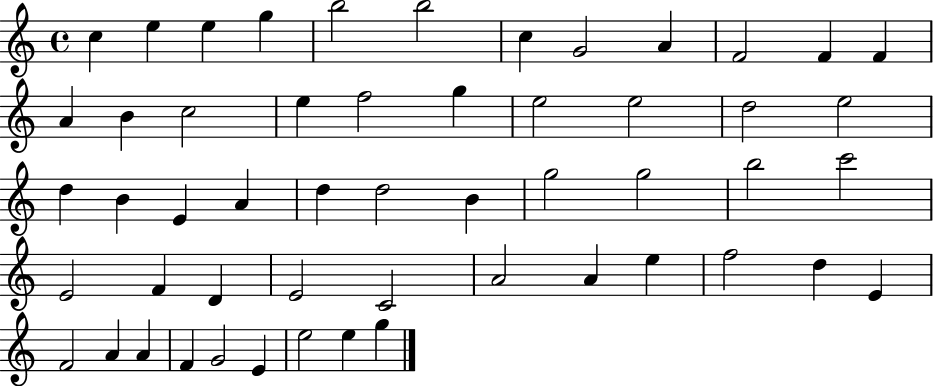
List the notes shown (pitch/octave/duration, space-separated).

C5/q E5/q E5/q G5/q B5/h B5/h C5/q G4/h A4/q F4/h F4/q F4/q A4/q B4/q C5/h E5/q F5/h G5/q E5/h E5/h D5/h E5/h D5/q B4/q E4/q A4/q D5/q D5/h B4/q G5/h G5/h B5/h C6/h E4/h F4/q D4/q E4/h C4/h A4/h A4/q E5/q F5/h D5/q E4/q F4/h A4/q A4/q F4/q G4/h E4/q E5/h E5/q G5/q